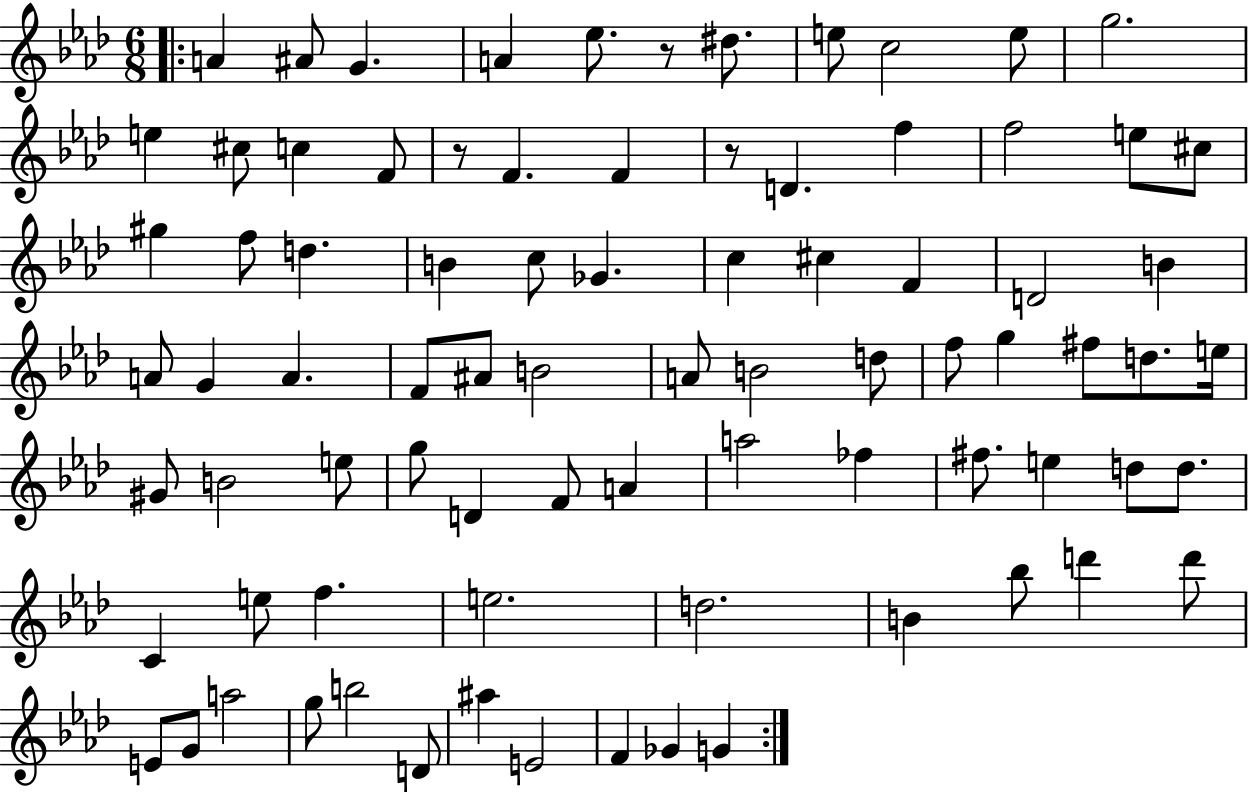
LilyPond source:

{
  \clef treble
  \numericTimeSignature
  \time 6/8
  \key aes \major
  \repeat volta 2 { \bar ".|:" a'4 ais'8 g'4. | a'4 ees''8. r8 dis''8. | e''8 c''2 e''8 | g''2. | \break e''4 cis''8 c''4 f'8 | r8 f'4. f'4 | r8 d'4. f''4 | f''2 e''8 cis''8 | \break gis''4 f''8 d''4. | b'4 c''8 ges'4. | c''4 cis''4 f'4 | d'2 b'4 | \break a'8 g'4 a'4. | f'8 ais'8 b'2 | a'8 b'2 d''8 | f''8 g''4 fis''8 d''8. e''16 | \break gis'8 b'2 e''8 | g''8 d'4 f'8 a'4 | a''2 fes''4 | fis''8. e''4 d''8 d''8. | \break c'4 e''8 f''4. | e''2. | d''2. | b'4 bes''8 d'''4 d'''8 | \break e'8 g'8 a''2 | g''8 b''2 d'8 | ais''4 e'2 | f'4 ges'4 g'4 | \break }
}